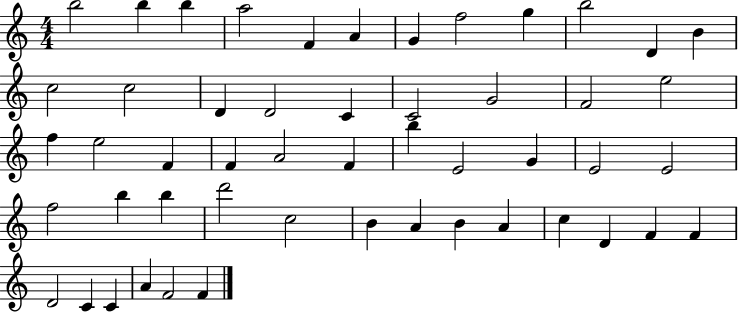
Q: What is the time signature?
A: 4/4